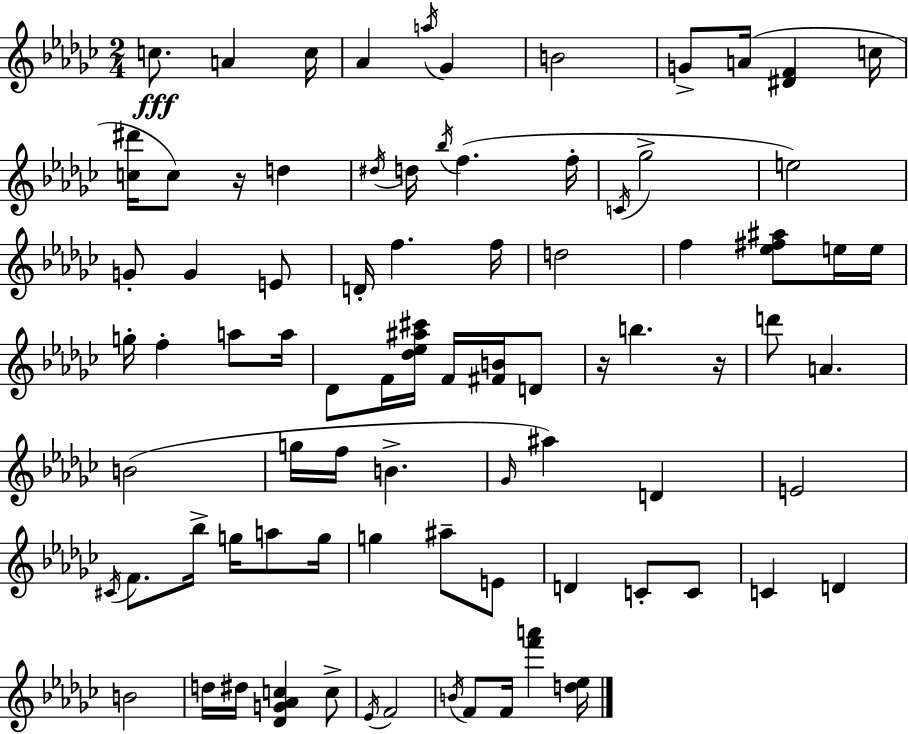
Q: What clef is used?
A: treble